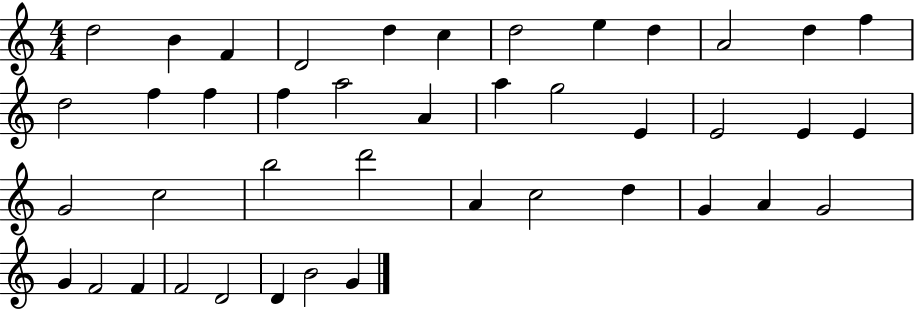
{
  \clef treble
  \numericTimeSignature
  \time 4/4
  \key c \major
  d''2 b'4 f'4 | d'2 d''4 c''4 | d''2 e''4 d''4 | a'2 d''4 f''4 | \break d''2 f''4 f''4 | f''4 a''2 a'4 | a''4 g''2 e'4 | e'2 e'4 e'4 | \break g'2 c''2 | b''2 d'''2 | a'4 c''2 d''4 | g'4 a'4 g'2 | \break g'4 f'2 f'4 | f'2 d'2 | d'4 b'2 g'4 | \bar "|."
}